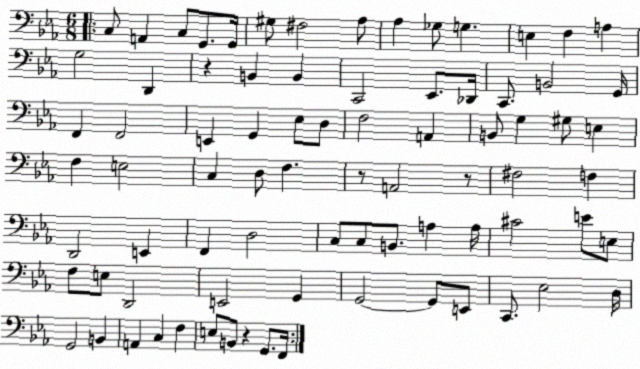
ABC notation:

X:1
T:
M:6/8
L:1/8
K:Eb clef=bass
|: C, =A,,2 C, G,,3/2 G,,/2 | ^G, ^F,4 A, | A,2 _G, =G,3 | =E,2 F,2 =A,2 |
G,4 D,,2 | z2 =B,,2 =B,,2 | C,,4 E,,3/2 _D,,/2 | C,,3/2 =B,,4 G,,/2 |
F,,2 F,,4 | =E,,2 G,,2 _E, D, | F,4 =A,,2 | =B,, G,2 ^G, =E,2 |
F,2 =E,4 | C,2 D, F,3 | z =A,,4 z | ^F,4 =F,2 |
D,,4 =E,,2 | F,,2 D,4 | C, C, =B,,3/2 =A,2 =A,/2 | ^C4 =E =E, |
F, =E, D,,4 | =E,,4 G,,2 | G,,4- G,, =E,, | C,,3/2 E,4 D,/2 |
G,,4 =B,,2 | =A,,2 C,2 F,2 | =E, =B,, z2 G,,3/2 F,,/2 :|